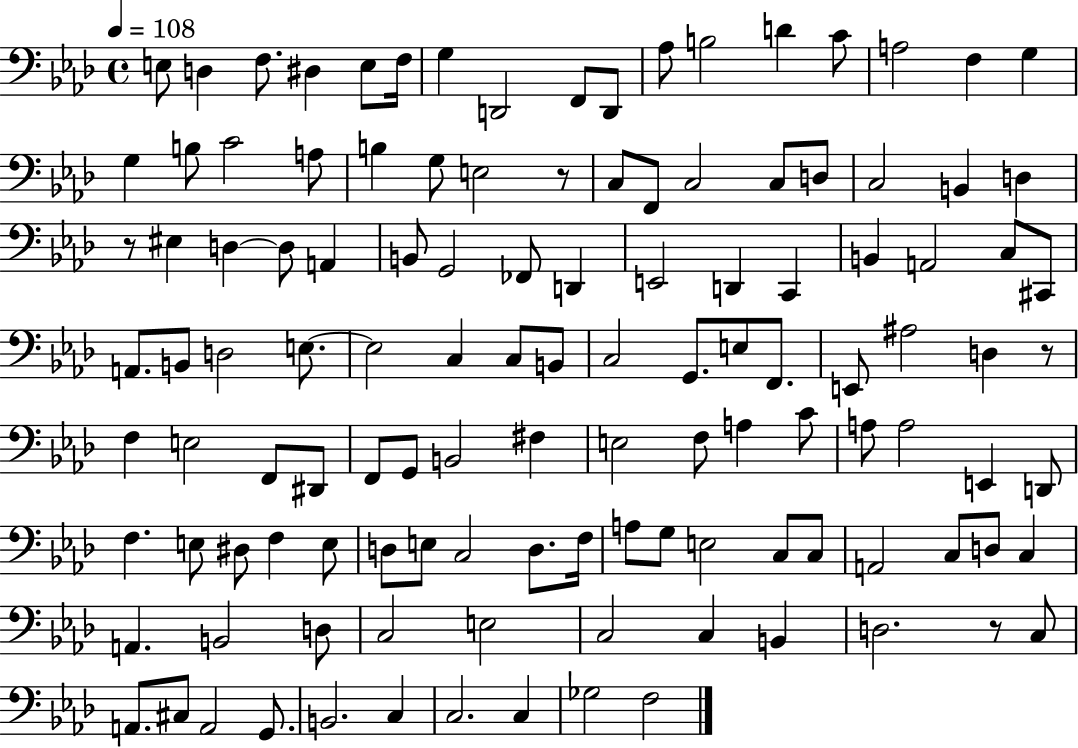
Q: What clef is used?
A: bass